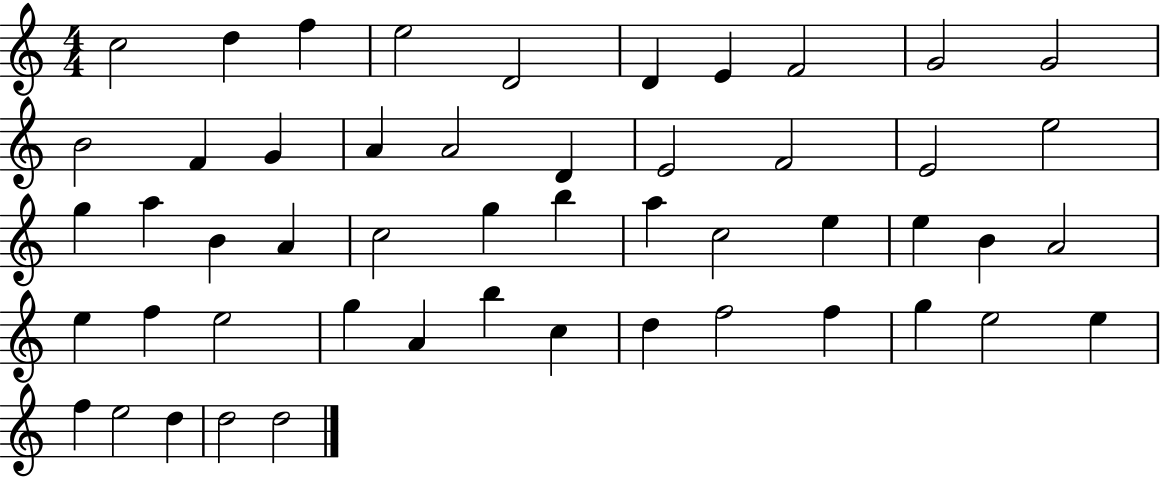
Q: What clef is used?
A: treble